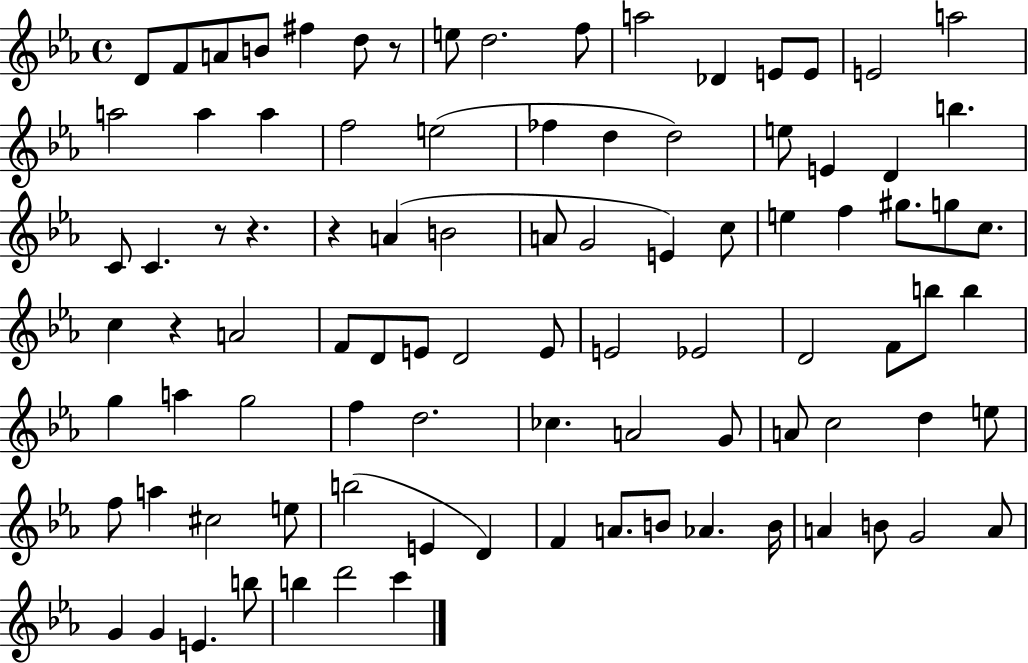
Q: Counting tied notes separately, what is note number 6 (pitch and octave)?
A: D5